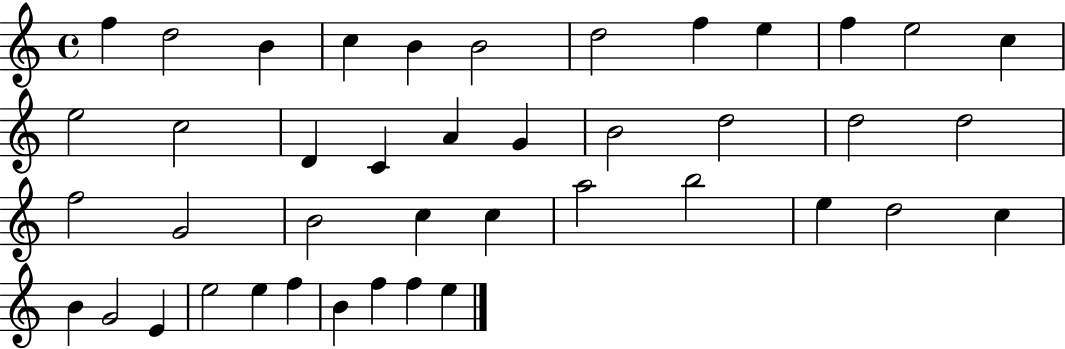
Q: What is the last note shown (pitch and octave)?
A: E5